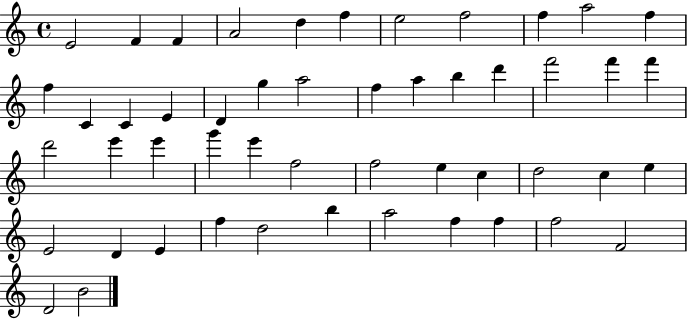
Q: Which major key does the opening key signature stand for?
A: C major